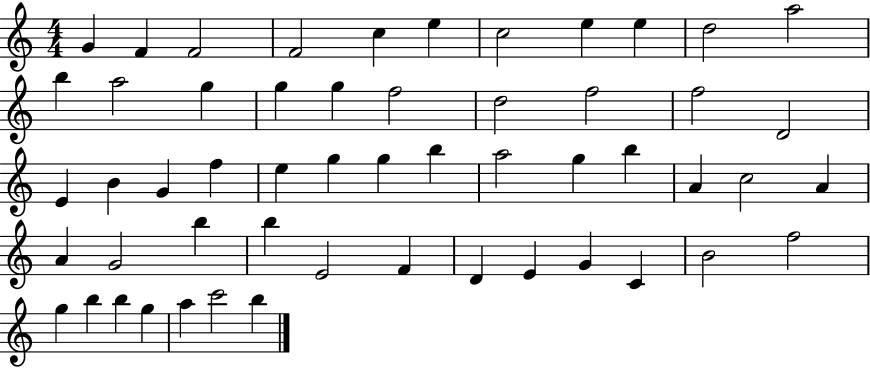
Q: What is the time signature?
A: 4/4